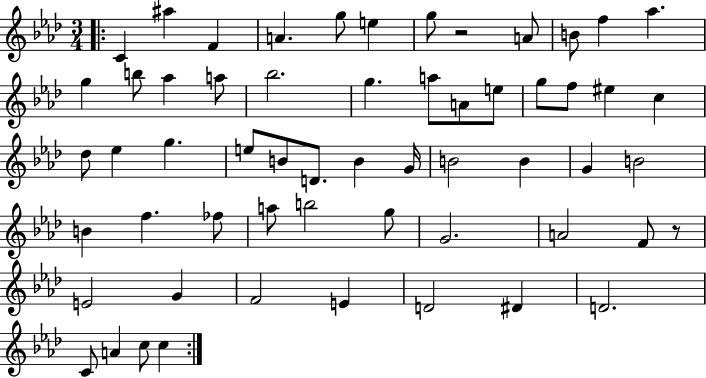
{
  \clef treble
  \numericTimeSignature
  \time 3/4
  \key aes \major
  \repeat volta 2 { \bar ".|:" c'4 ais''4 f'4 | a'4. g''8 e''4 | g''8 r2 a'8 | b'8 f''4 aes''4. | \break g''4 b''8 aes''4 a''8 | bes''2. | g''4. a''8 a'8 e''8 | g''8 f''8 eis''4 c''4 | \break des''8 ees''4 g''4. | e''8 b'8 d'8. b'4 g'16 | b'2 b'4 | g'4 b'2 | \break b'4 f''4. fes''8 | a''8 b''2 g''8 | g'2. | a'2 f'8 r8 | \break e'2 g'4 | f'2 e'4 | d'2 dis'4 | d'2. | \break c'8 a'4 c''8 c''4 | }
}